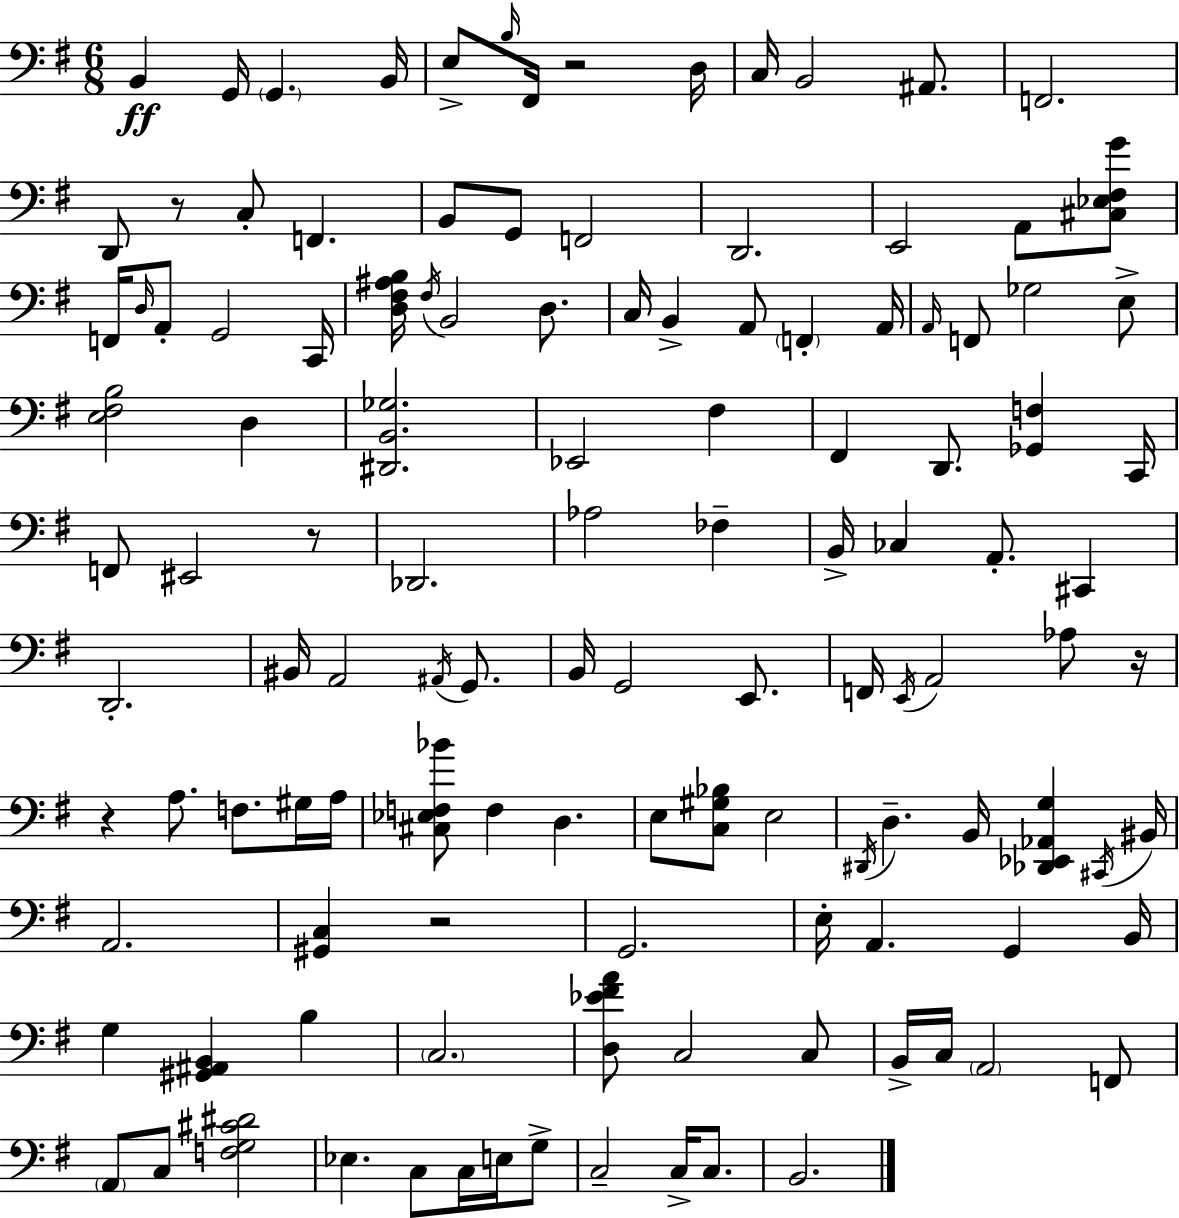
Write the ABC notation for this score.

X:1
T:
M:6/8
L:1/8
K:G clef=bass
!ff!B,,2 G,,/2 G,,3 B,,/2 | !accent!E, {B,/2} F,,/2 z4 D,/2 | C,/2 B,,4 ^A,,3/2 | =F,,6 |
D,, z .C, =F,,3 | B,, G,, =F,,4 | D,,6 | E,,4 A,, [^C,_E,F,G] |
=F,,/2 {D,/2} .A,, G,,4 C,,/2 | [D,F,^A,B,]/2 {/F,/2} B,,4 D,3/2 | C,/2 !accent!B,,2 A,, .=F,,2 A,,/2 | {A,,/2} =F,, _G,4 !accent!E, |
[E,F,B,]4 D,2 | [^D,,B,,_G,]6 | _E,,4 F,2 | F,,2 D,,3/2 [_G,,=F,]2 C,,/2 |
=F,, ^E,,4 z | _D,,6 | _A,4 !tenuto!_F,2 | !accent!B,,/2 _C,2 .A,,3/2 ^C,,2 |
.D,,6 | ^B,,/2 A,,4 {/^A,,/2} G,,3/2 | B,,/2 G,,4 E,,3/2 | =F,,/2 {/E,,/2} A,,4 _A, z/2 |
z2 A,3/2 =F,3/2 ^G,/2 A,/2 | [^C,_E,=F,_B] =F,2 D,3 | E, [C,^G,_B,] E,4 | {/^D,,/2} !tenuto!=D,3 B,,/2 [_D,,_E,,_A,,G,]2 {/^C,,/2} ^B,,/2 |
A,,6 | [^G,,C,]2 z4 | G,,6 | .E,/2 A,,3 G,,2 B,,/2 |
G,2 [^G,,^A,,B,,]2 B,2 | C,6 | [D,_EFA] C,4 C, | !accent!B,,/2 C,/2 A,,4 =F,, |
A,, C, [=F,G,^C^D]4 | _E,3 C, C,/2 =E,/2 !accent!G, | !tenuto!C,4 !accent!C,/2 C,3/2 | B,,6 |]